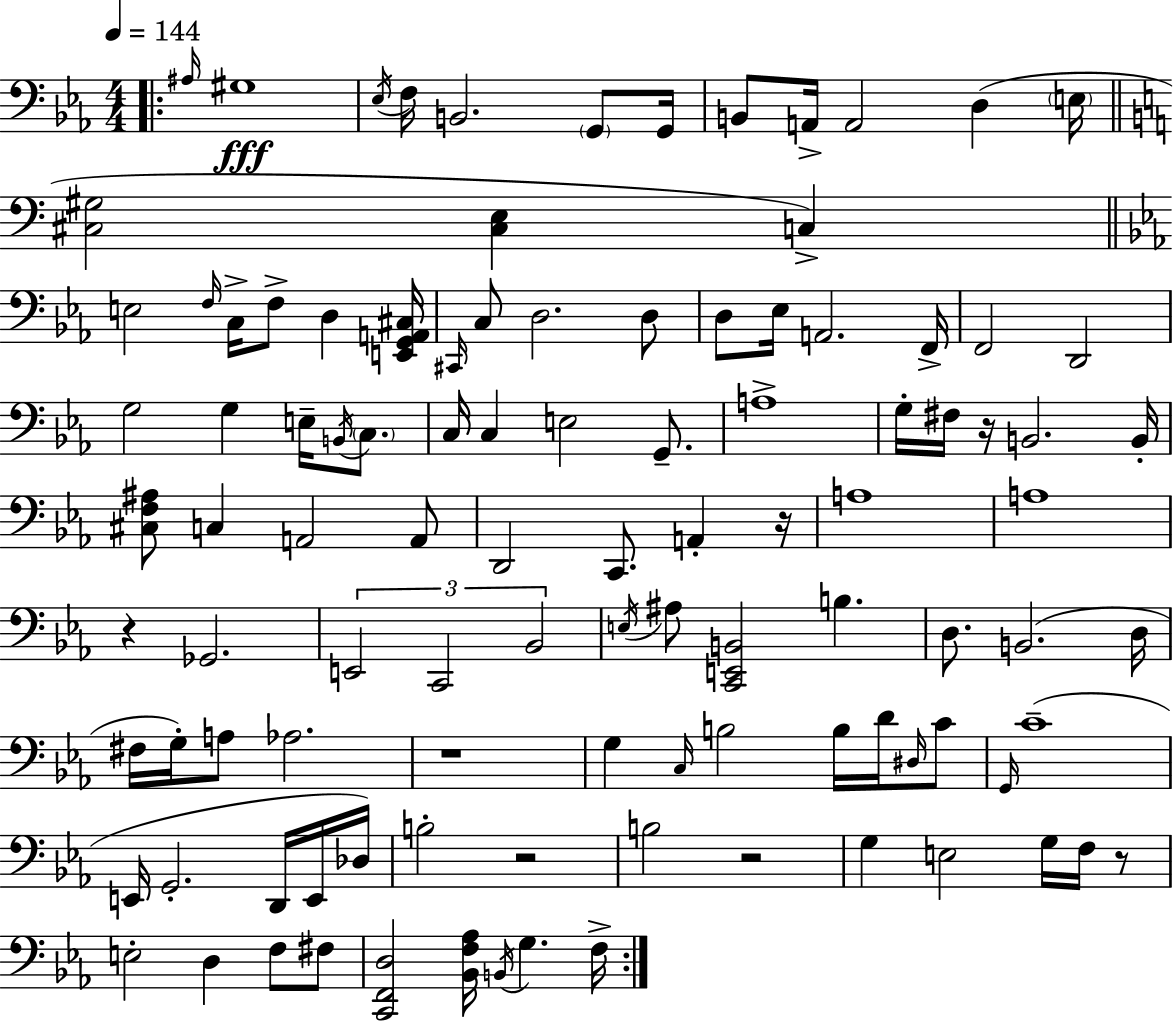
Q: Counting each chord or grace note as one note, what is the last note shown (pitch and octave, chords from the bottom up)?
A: F3